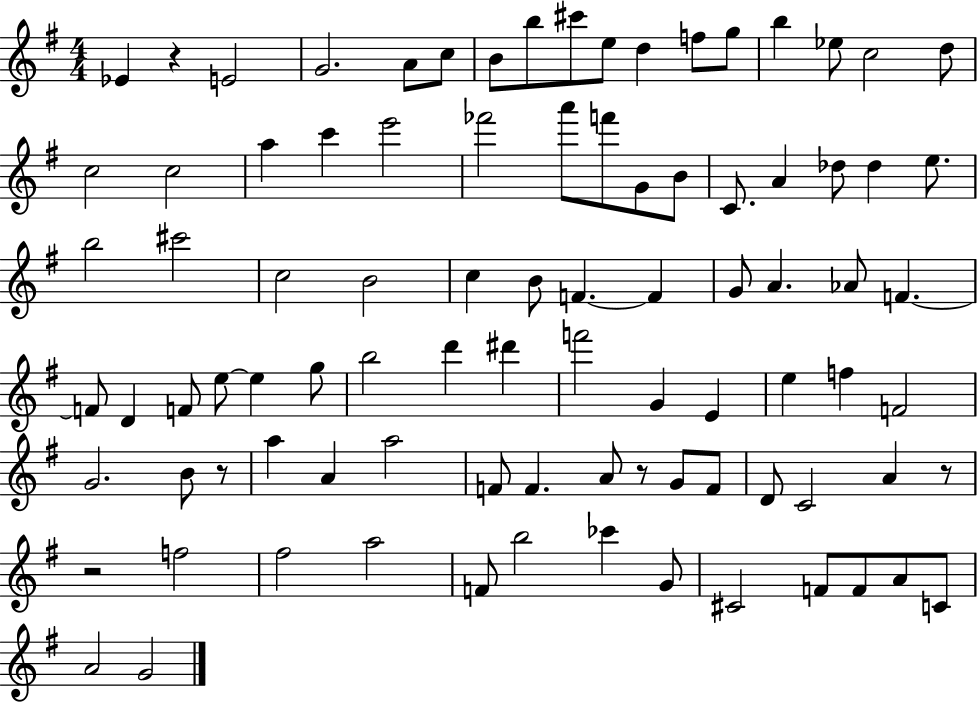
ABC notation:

X:1
T:
M:4/4
L:1/8
K:G
_E2 z2 =E4 | G6 A c | B b ^c' e d2 =f g | b2 _e c4 d |
c4 c4 | a2 c'2 e'4 | _f'4 a' =f' G B | C3/2 A2 _d _d2 e3/2 |
b4 ^c'4 | c4 B4 | c2 B =F3- =F2 | G A3 _A =F3- |
=F D2 =F e- e2 g | b4 d'2 ^d'2 | =f'4 G2 E2 | e2 =f2 =F4 |
G6 B z | a2 A2 a4 | =F =F3 A z G =F | D C4 A2 z |
z4 =f4 | f4 a4 | =F b4 _c'2 G | ^C4 =F =F A =C |
A4 G4 |]